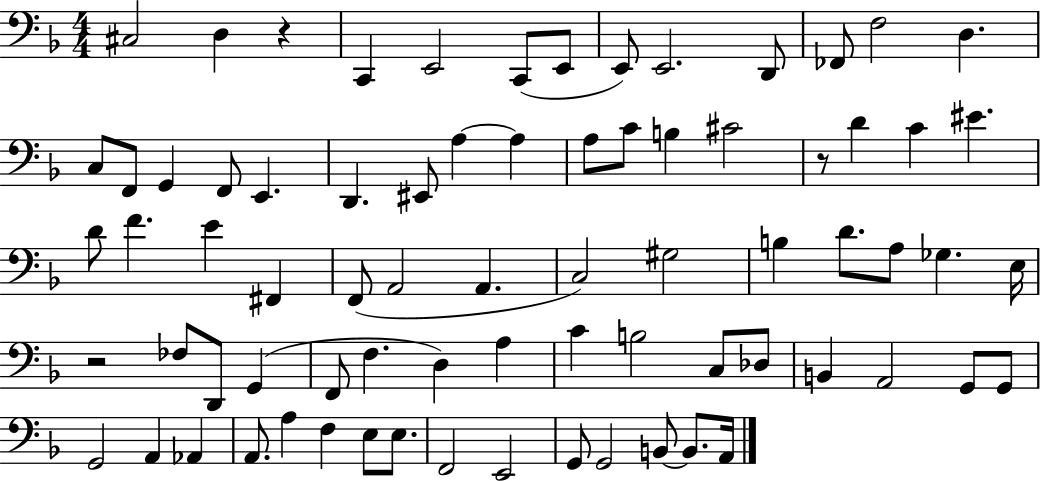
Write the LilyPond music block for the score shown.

{
  \clef bass
  \numericTimeSignature
  \time 4/4
  \key f \major
  cis2 d4 r4 | c,4 e,2 c,8( e,8 | e,8) e,2. d,8 | fes,8 f2 d4. | \break c8 f,8 g,4 f,8 e,4. | d,4. eis,8 a4~ a4 | a8 c'8 b4 cis'2 | r8 d'4 c'4 eis'4. | \break d'8 f'4. e'4 fis,4 | f,8( a,2 a,4. | c2) gis2 | b4 d'8. a8 ges4. e16 | \break r2 fes8 d,8 g,4( | f,8 f4. d4) a4 | c'4 b2 c8 des8 | b,4 a,2 g,8 g,8 | \break g,2 a,4 aes,4 | a,8. a4 f4 e8 e8. | f,2 e,2 | g,8 g,2 b,8~ b,8. a,16 | \break \bar "|."
}